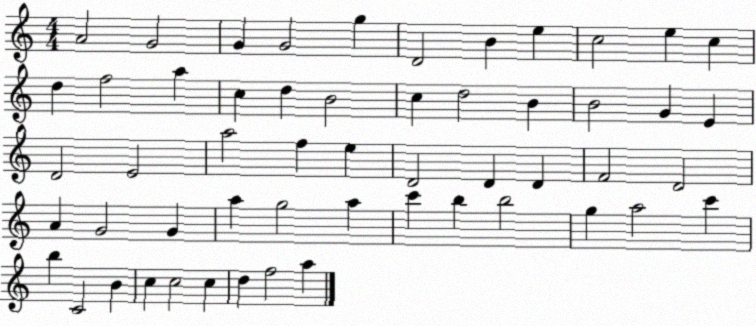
X:1
T:
M:4/4
L:1/8
K:C
A4 G4 | G2 G4 g2 | D4 B2 e2 | c4 e2 c2 |
d2 f4 a2 | c2 d2 B4 | c2 d4 B2 | B4 G2 E2 |
D4 E4 | a4 f2 e2 | D4 D2 D2 | F4 D4 |
A2 G4 G2 | a2 g4 a2 | c'2 b2 b4 | g2 a4 c'2 |
b2 C4 B2 | c2 c4 c2 | d2 f4 a2 |]